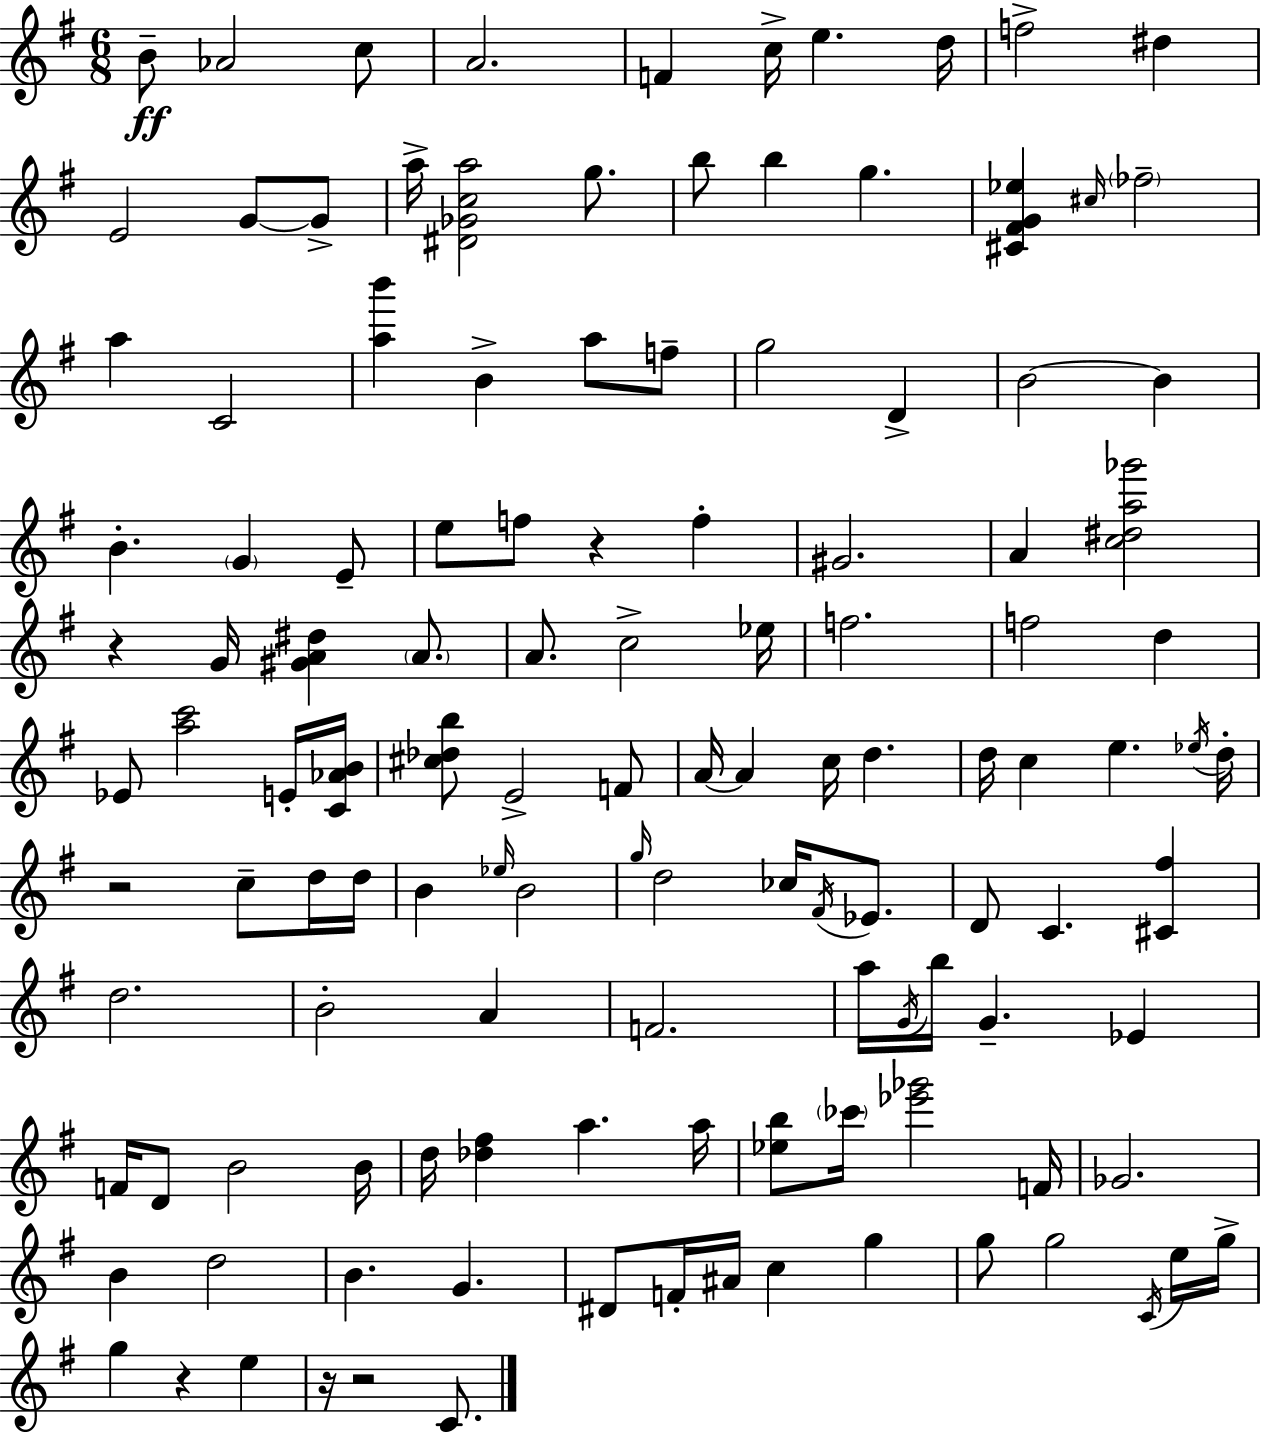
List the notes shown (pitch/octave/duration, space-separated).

B4/e Ab4/h C5/e A4/h. F4/q C5/s E5/q. D5/s F5/h D#5/q E4/h G4/e G4/e A5/s [D#4,Gb4,C5,A5]/h G5/e. B5/e B5/q G5/q. [C#4,F#4,G4,Eb5]/q {C#5/s} Fb5/h A5/q C4/h [A5,B6]/q B4/q A5/e F5/e G5/h D4/q B4/h B4/q B4/q. G4/q E4/e E5/e F5/e R/q F5/q G#4/h. A4/q [C5,D#5,A5,Gb6]/h R/q G4/s [G#4,A4,D#5]/q A4/e. A4/e. C5/h Eb5/s F5/h. F5/h D5/q Eb4/e [A5,C6]/h E4/s [C4,Ab4,B4]/s [C#5,Db5,B5]/e E4/h F4/e A4/s A4/q C5/s D5/q. D5/s C5/q E5/q. {Eb5/s} D5/s R/h C5/e D5/s D5/s B4/q {Eb5/s} B4/h {G5/s} D5/h Cb5/s {F#4/s} Eb4/e. D4/e C4/q. [C#4,F#5]/q D5/h. B4/h A4/q F4/h. A5/s {G4/s} B5/s G4/q. Eb4/q F4/s D4/e B4/h B4/s D5/s [Db5,F#5]/q A5/q. A5/s [Eb5,B5]/e Cb6/s [Eb6,Gb6]/h F4/s Gb4/h. B4/q D5/h B4/q. G4/q. D#4/e F4/s A#4/s C5/q G5/q G5/e G5/h {C4/s} E5/s G5/s G5/q R/q E5/q R/s R/h C4/e.